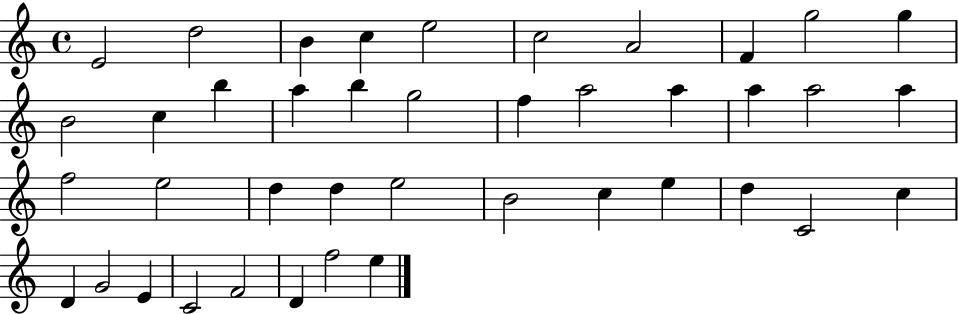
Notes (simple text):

E4/h D5/h B4/q C5/q E5/h C5/h A4/h F4/q G5/h G5/q B4/h C5/q B5/q A5/q B5/q G5/h F5/q A5/h A5/q A5/q A5/h A5/q F5/h E5/h D5/q D5/q E5/h B4/h C5/q E5/q D5/q C4/h C5/q D4/q G4/h E4/q C4/h F4/h D4/q F5/h E5/q